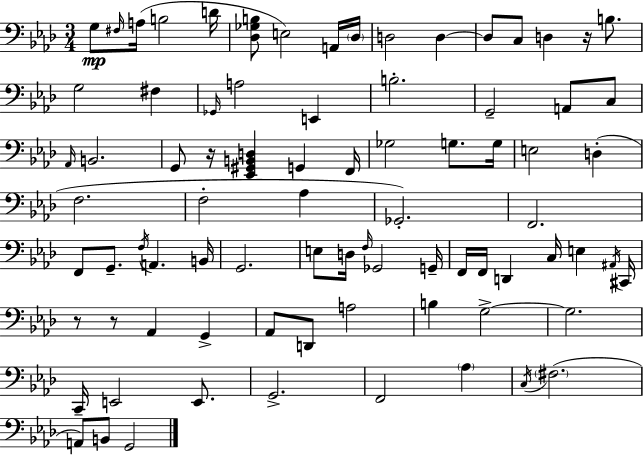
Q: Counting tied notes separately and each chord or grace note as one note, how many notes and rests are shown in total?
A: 81